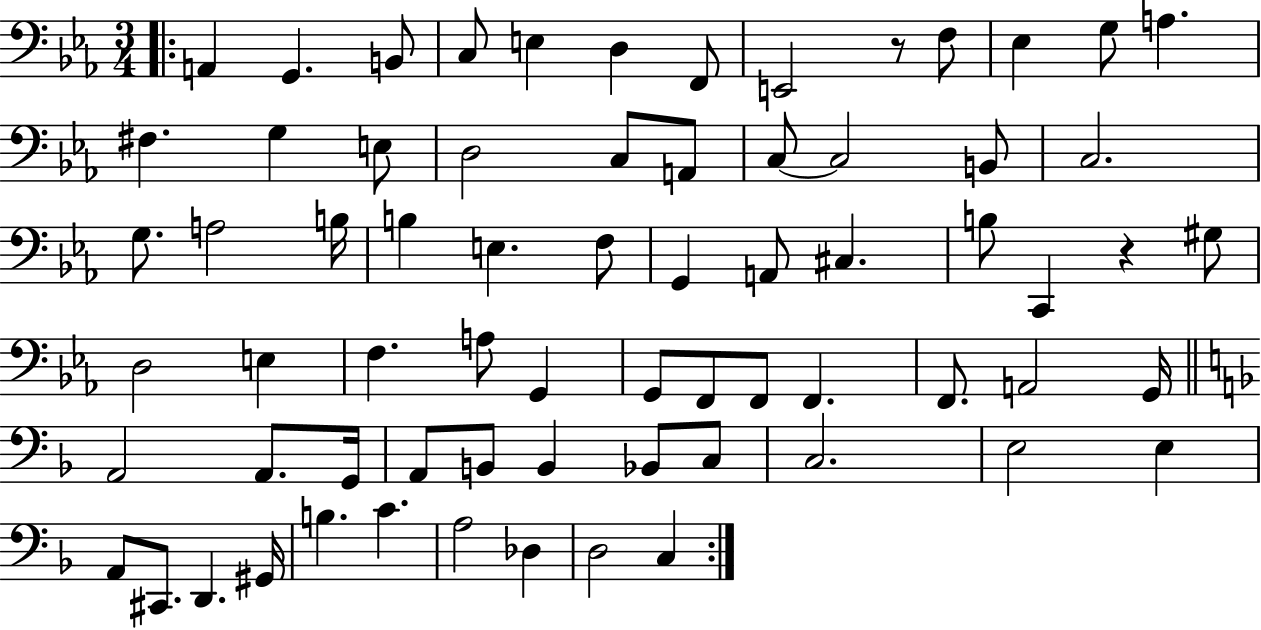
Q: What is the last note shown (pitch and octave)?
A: C3